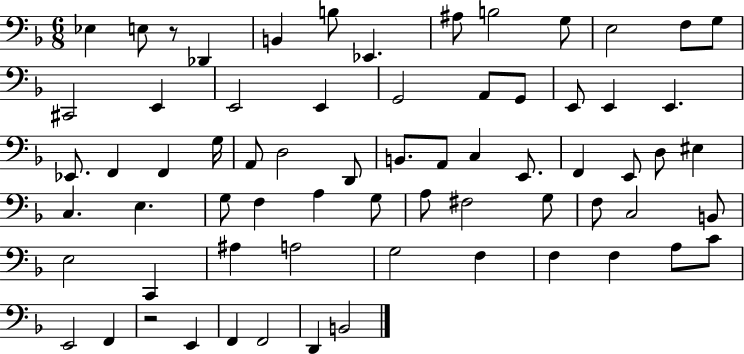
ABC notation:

X:1
T:
M:6/8
L:1/8
K:F clef=bass
_E,2 =E, z _D,,2 | =B,,2 =B, _E,,3 | ^A, =B,4 G, | E,4 F, G, |
^C,,4 E,,2 | E,,4 E,,2 | G,,4 A,, G,, | E,, E,,2 E,,3 |
_E,,3/2 F,,2 F,,2 G,/2 | A,, D,4 D,, | =B,,3/2 A,, C,2 E,,3/2 | F,,2 E,, D, ^E,2 |
C,3 E,3 | G, F,2 A,2 G, | A, ^F,4 G, | F, C,4 =B,, |
E,4 C,,2 | ^A,2 =A,4 | G,4 F,2 | F,2 F,2 A, C |
E,,4 F,,2 | z4 E,,2 | F,,2 F,,4 | D,,2 =B,,4 |]